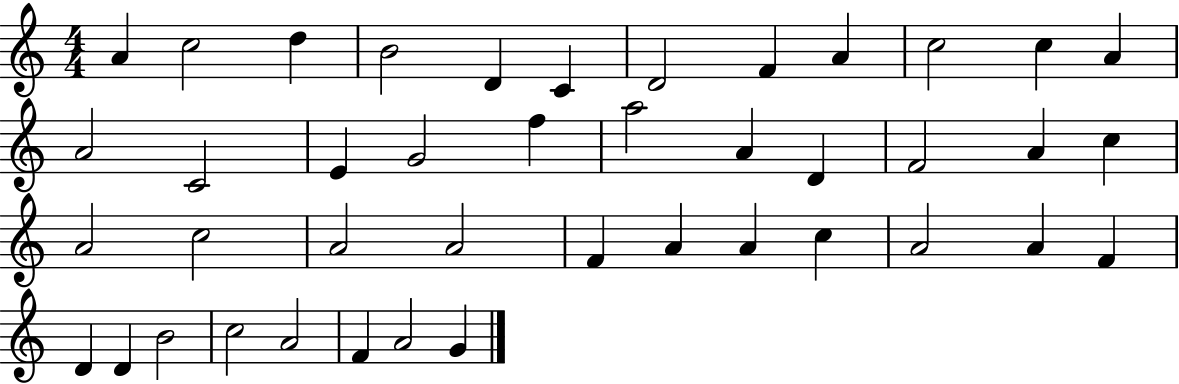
{
  \clef treble
  \numericTimeSignature
  \time 4/4
  \key c \major
  a'4 c''2 d''4 | b'2 d'4 c'4 | d'2 f'4 a'4 | c''2 c''4 a'4 | \break a'2 c'2 | e'4 g'2 f''4 | a''2 a'4 d'4 | f'2 a'4 c''4 | \break a'2 c''2 | a'2 a'2 | f'4 a'4 a'4 c''4 | a'2 a'4 f'4 | \break d'4 d'4 b'2 | c''2 a'2 | f'4 a'2 g'4 | \bar "|."
}